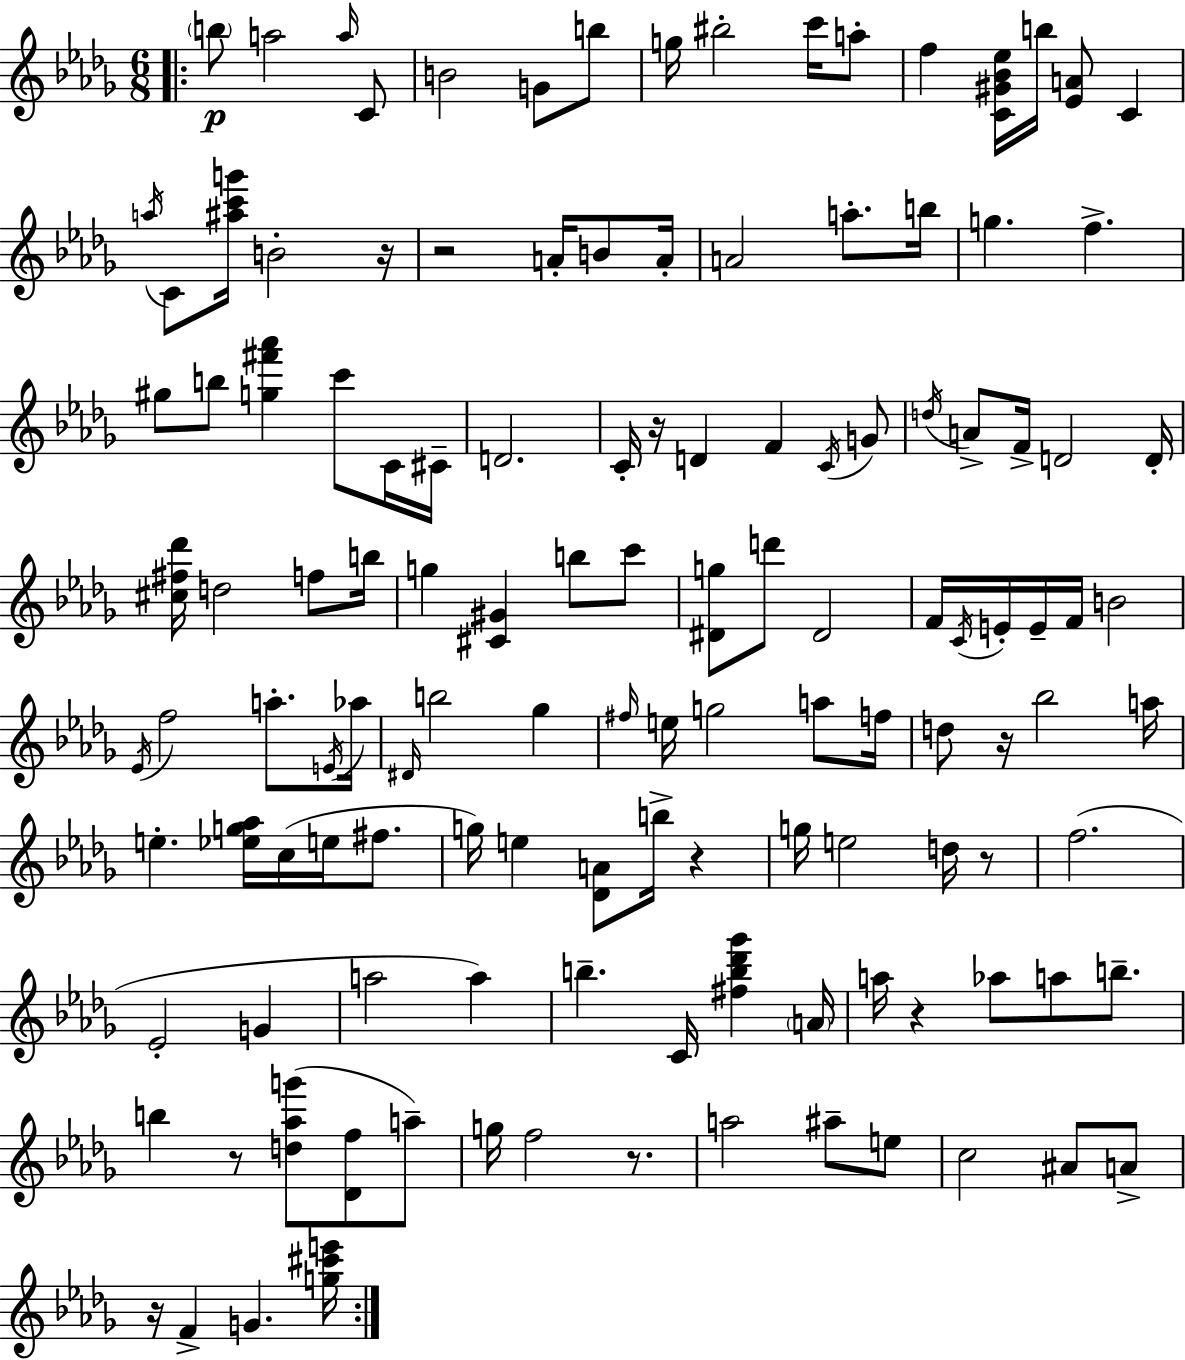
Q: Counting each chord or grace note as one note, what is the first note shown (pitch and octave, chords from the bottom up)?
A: B5